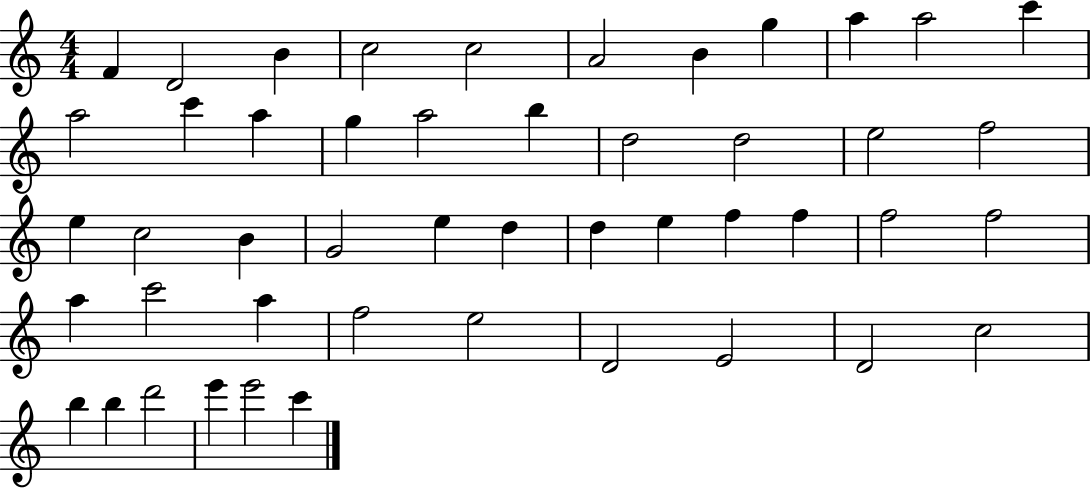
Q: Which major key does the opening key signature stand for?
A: C major